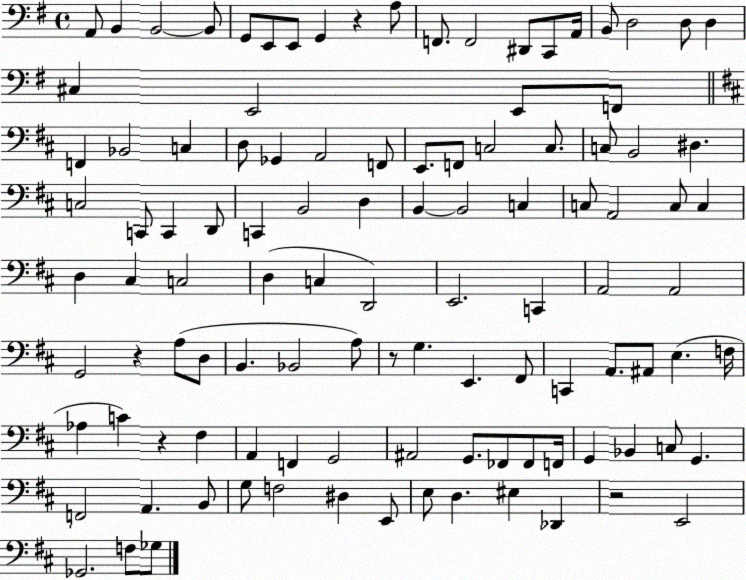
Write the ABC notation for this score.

X:1
T:
M:C
L:1/8
K:G clef=bass
A,, B,,2 B,,4- B,, | G,, E,, E,, G,,2 z2 A, | =F,,3/2 =F,,4 ^D,, C,, A,,/2 | B,, D,4 D, D,2 |
^C,2 E,,4 E,, =F,, ||
K:D clef=bass
=F,,2 _B,,4 =C,2 | D, _G,,2 A,,4 =F,, | E,,3/2 =F,, =C,4 =C,3/2 | =C, B,,4 ^D,3 |
=C,4 =C,, =C,,2 D,, | =C,,2 B,,4 D,2 | B,,2- B,,4 =C,2 | =C, A,,4 =C, =C,2 |
D,2 C,2 =C,4 | (D,2 =C,2 D,,4) | E,,6 =C,,2 | A,,4 A,,4 |
G,,4 z2 (A, D, | B,,3 _B,,4 A,) | z G,3 E,,3 F,, | =C,,2 A,,3/2 ^A,, (E,3 =F,/2 |
_A,2 =C2) z2 F,2 | A,,2 =F,,2 G,,4 | ^A,,4 G,,3/2 _F,, _F,, =F,,/2 | G,,2 _B,,2 =C, G,,3 |
=F,,4 A,,3 B,, | G, =F,4 ^D,2 E,, | E, D,3 ^E,2 _D,,2 | z4 E,,4 |
_G,,6 =F, _G, |]